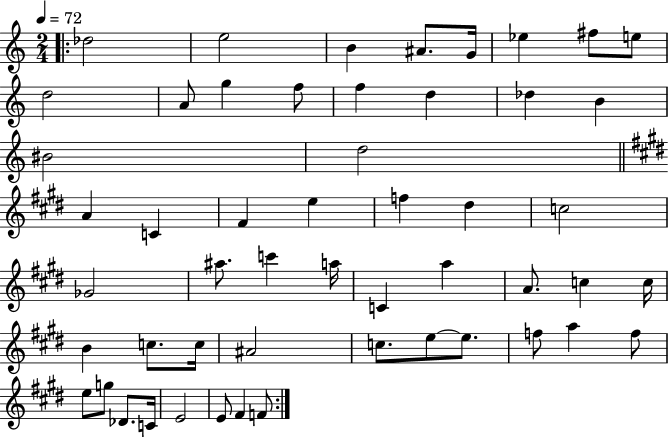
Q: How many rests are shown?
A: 0